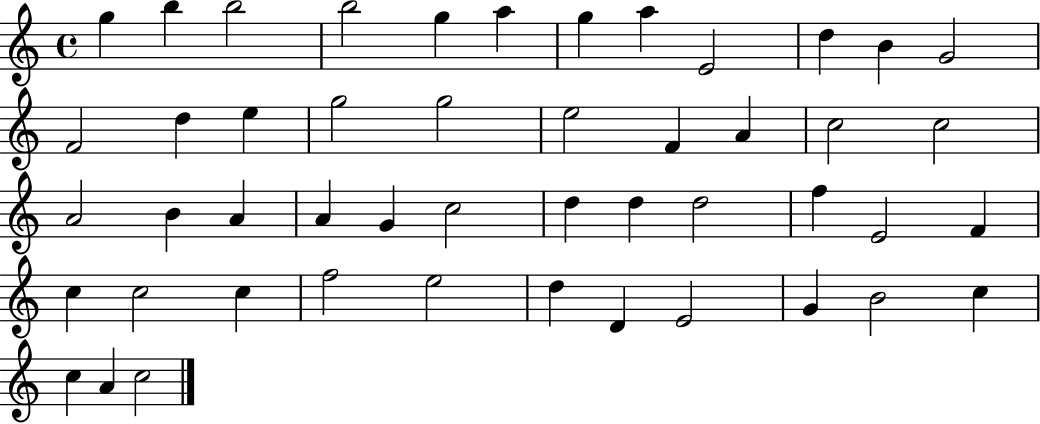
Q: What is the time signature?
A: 4/4